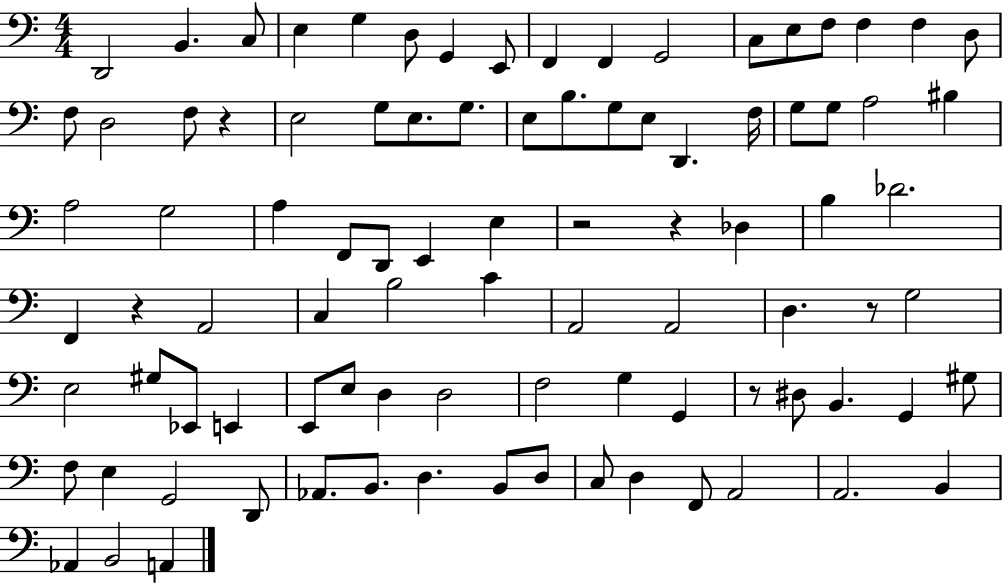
D2/h B2/q. C3/e E3/q G3/q D3/e G2/q E2/e F2/q F2/q G2/h C3/e E3/e F3/e F3/q F3/q D3/e F3/e D3/h F3/e R/q E3/h G3/e E3/e. G3/e. E3/e B3/e. G3/e E3/e D2/q. F3/s G3/e G3/e A3/h B#3/q A3/h G3/h A3/q F2/e D2/e E2/q E3/q R/h R/q Db3/q B3/q Db4/h. F2/q R/q A2/h C3/q B3/h C4/q A2/h A2/h D3/q. R/e G3/h E3/h G#3/e Eb2/e E2/q E2/e E3/e D3/q D3/h F3/h G3/q G2/q R/e D#3/e B2/q. G2/q G#3/e F3/e E3/q G2/h D2/e Ab2/e. B2/e. D3/q. B2/e D3/e C3/e D3/q F2/e A2/h A2/h. B2/q Ab2/q B2/h A2/q